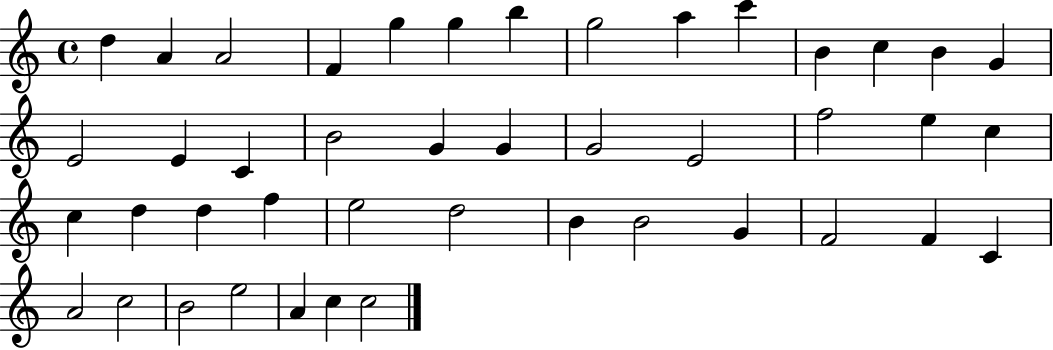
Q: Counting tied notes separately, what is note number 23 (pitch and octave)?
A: F5